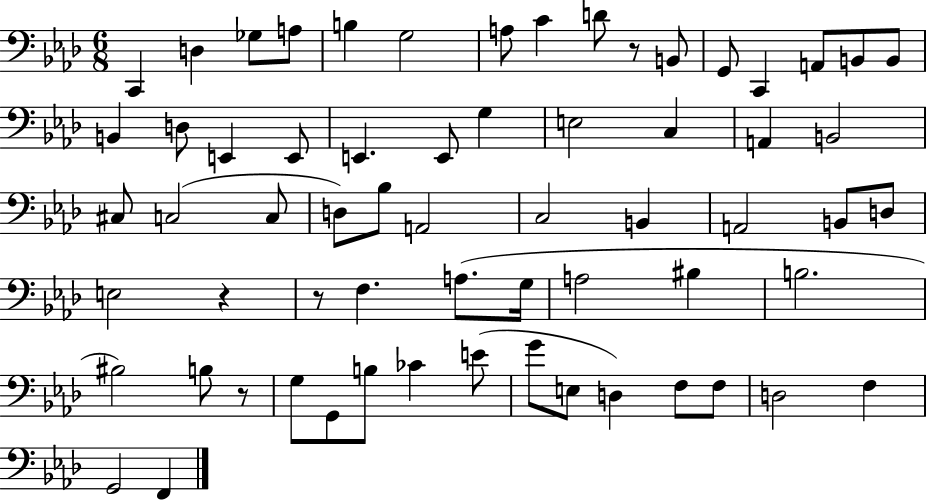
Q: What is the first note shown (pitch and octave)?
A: C2